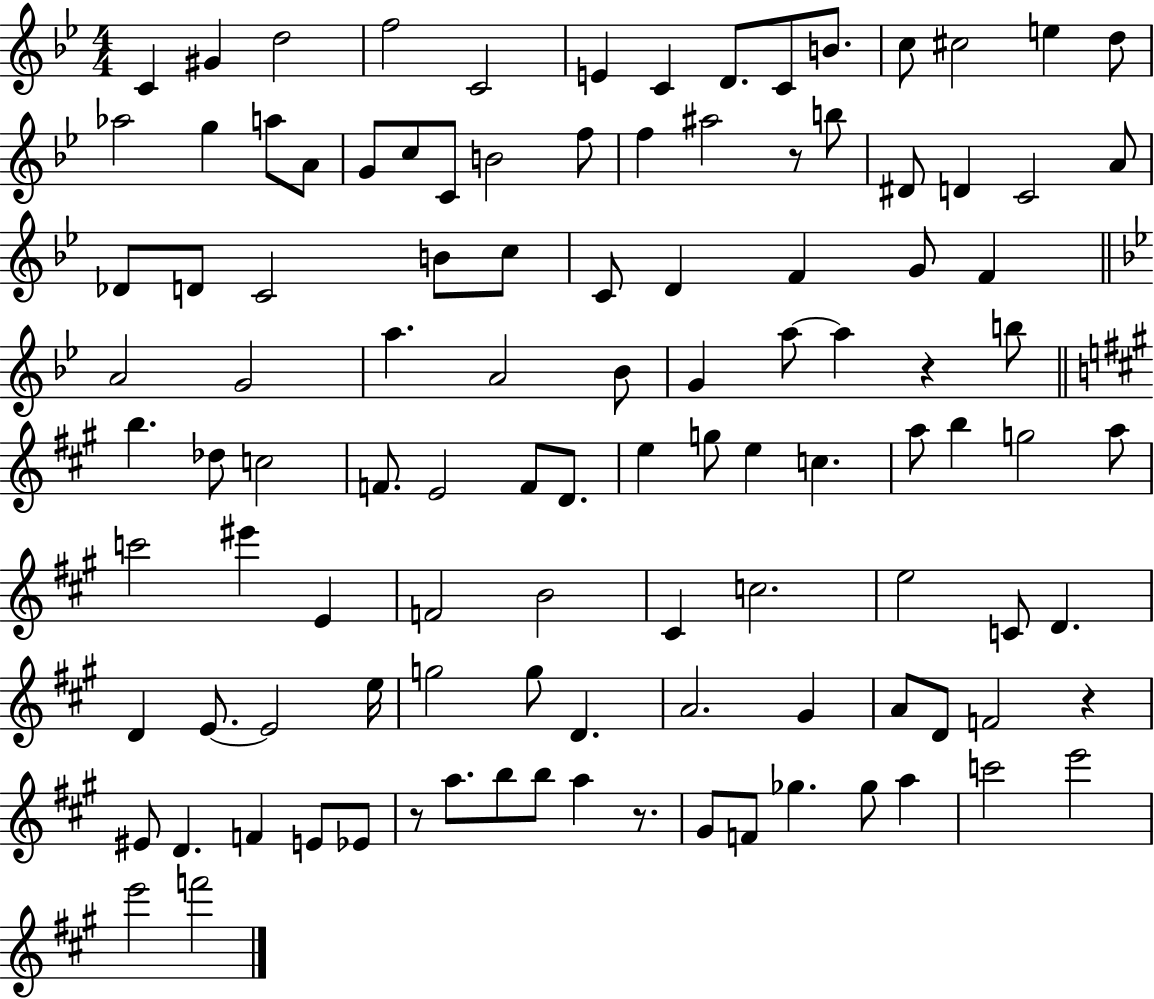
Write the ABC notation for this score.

X:1
T:
M:4/4
L:1/8
K:Bb
C2 ^G2 d4 | f4 C4 | =E2 C2 D3/2 C =B3/2 | c ^c4 =e2 d |
_a4 g2 =a =A | G c C =B4 f | f2 ^a4 z =b | ^D =D2 C4 A |
_D =D C4 =B c | C D2 F2 G F2 ||
K:Bb
A4 G4 | a3 A4 B | G2 a- a2 z2 =b ||
K:A
b3 _d =c4 | =F3/2 E4 =F D3/2 | e2 =g e2 =c3 | a b2 =g4 a |
=c'4 ^e'2 =E2 | =F4 B4 | C2 =c6 | e4 =C D3 |
D2 E3/2- E4 e/2 | =g4 =g D3 | A6 G2 | A D =F4 z2 |
^E D3 =F2 =E _E | z a3/2 b b a2 z3/2 | G =F _g3 _g a2 | =c'4 e'4 |
e'4 =f'4 |]